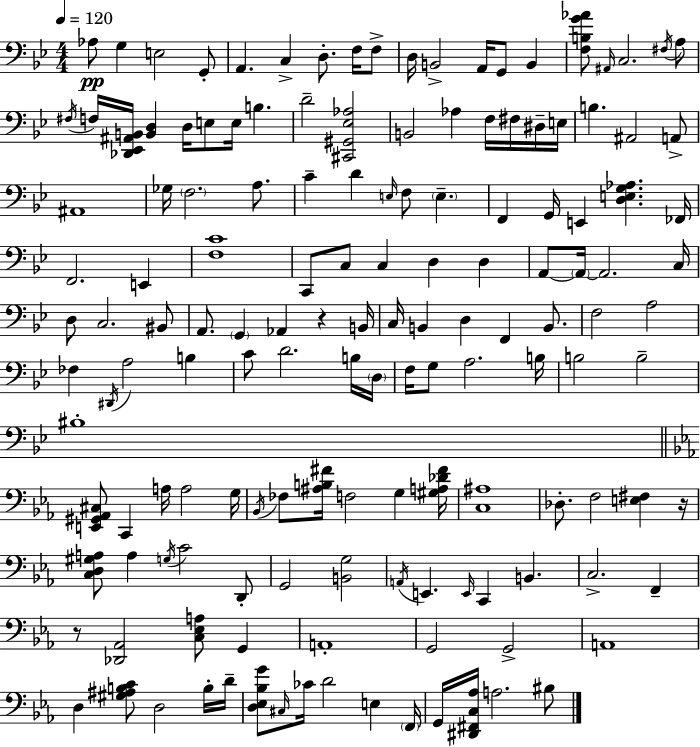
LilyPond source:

{
  \clef bass
  \numericTimeSignature
  \time 4/4
  \key bes \major
  \tempo 4 = 120
  aes8\pp g4 e2 g,8-. | a,4. c4-> d8.-. f16 f8-> | d16 b,2-> a,16 g,8 b,4 | <f b g' aes'>8 \grace { ais,16 } c2. \acciaccatura { fis16 } a8 | \break \acciaccatura { fis16 } f16 <des, ees, ais, b,>16 <b, d>4 d16 e8 e16 b4. | d'2-- <cis, gis, ees aes>2 | b,2 aes4 f16 fis16 dis16-- e16 | b4. ais,2 a,8-> | \break ais,1 | ges16 \parenthesize f2. a8. | c'4-- d'4 \grace { e16 } f8 \parenthesize e4.-- | f,4 g,16 e,4 <d e g aes>4. fes,16 | \break f,2. e,4 | <f c'>1 | c,8 c8 c4 d4 d4 | a,8~ \parenthesize a,16~ a,2. c16 | \break d8 c2. bis,8 | a,8. \parenthesize g,4 aes,4 r4 b,16 | c16 b,4 d4 f,4 b,8. | f2 a2 | \break fes4 \acciaccatura { dis,16 } a2 b4 | c'8 d'2. b16 \parenthesize d16 | f16 g8 a2. b16 | b2 b2-- | \break bis1-. | \bar "||" \break \key ees \major <e, gis, aes, cis>8 c,4 a16 a2 g16 | \acciaccatura { bes,16 } fes8 <ais b fis'>16 f2 g4 <gis a des' fis'>16 | <c ais>1 | des8.-. f2 <e fis>4 r16 | \break <c d gis a>8 a4 \acciaccatura { g16 } c'2 d,8-. | g,2 <b, g>2 | \acciaccatura { a,16 } e,4. \grace { e,16 } c,4 b,4. | c2.-> f,4-- | \break r8 <des, aes,>2 <c ees a>8 g,4 | a,1-. | g,2 g,2-> | a,1 | \break d4 <gis ais b c'>8 d2 b16-. d'16-- | <d ees bes g'>8 \grace { cis16 } ces'16 d'2 e4 \parenthesize f,16 | g,16 <dis, fis, c aes>16 a2. bis8 | \bar "|."
}